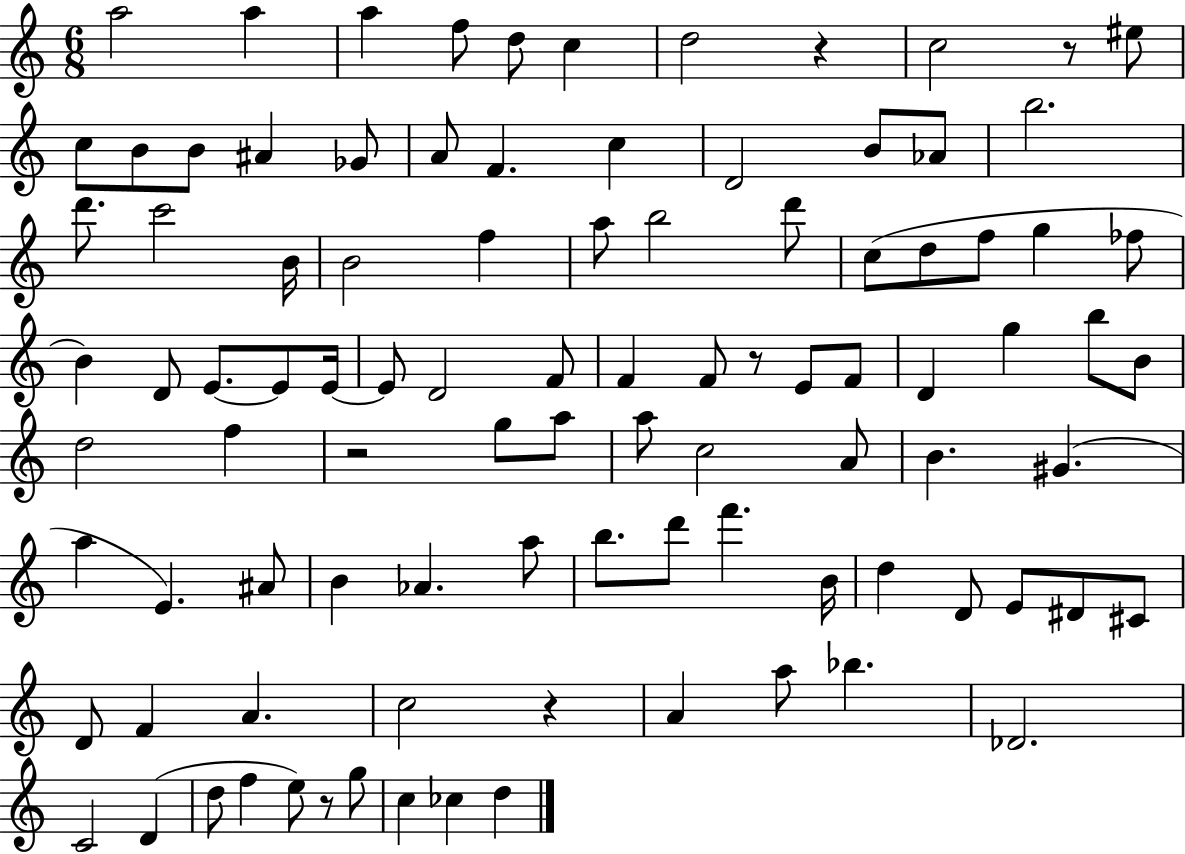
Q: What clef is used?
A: treble